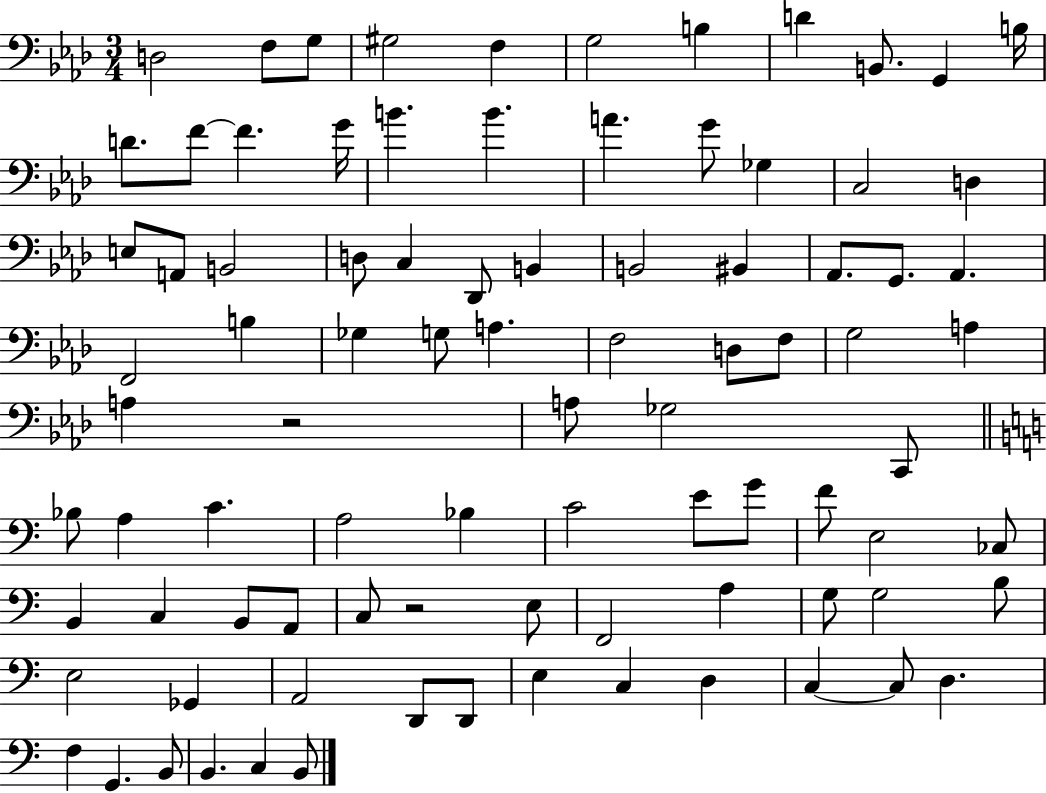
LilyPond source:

{
  \clef bass
  \numericTimeSignature
  \time 3/4
  \key aes \major
  d2 f8 g8 | gis2 f4 | g2 b4 | d'4 b,8. g,4 b16 | \break d'8. f'8~ f'4. g'16 | b'4. b'4. | a'4. g'8 ges4 | c2 d4 | \break e8 a,8 b,2 | d8 c4 des,8 b,4 | b,2 bis,4 | aes,8. g,8. aes,4. | \break f,2 b4 | ges4 g8 a4. | f2 d8 f8 | g2 a4 | \break a4 r2 | a8 ges2 c,8 | \bar "||" \break \key c \major bes8 a4 c'4. | a2 bes4 | c'2 e'8 g'8 | f'8 e2 ces8 | \break b,4 c4 b,8 a,8 | c8 r2 e8 | f,2 a4 | g8 g2 b8 | \break e2 ges,4 | a,2 d,8 d,8 | e4 c4 d4 | c4~ c8 d4. | \break f4 g,4. b,8 | b,4. c4 b,8 | \bar "|."
}